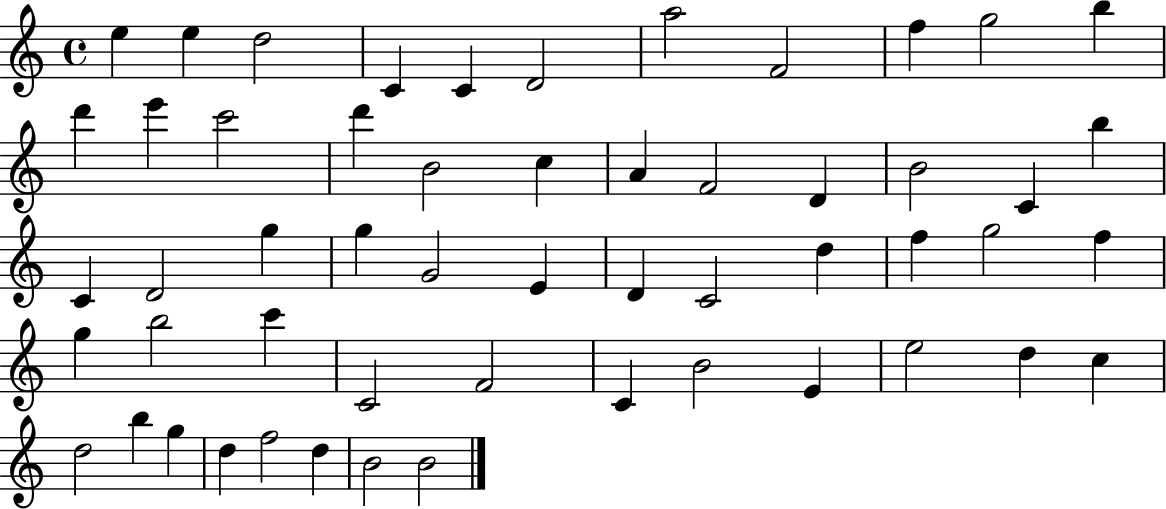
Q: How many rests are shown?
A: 0